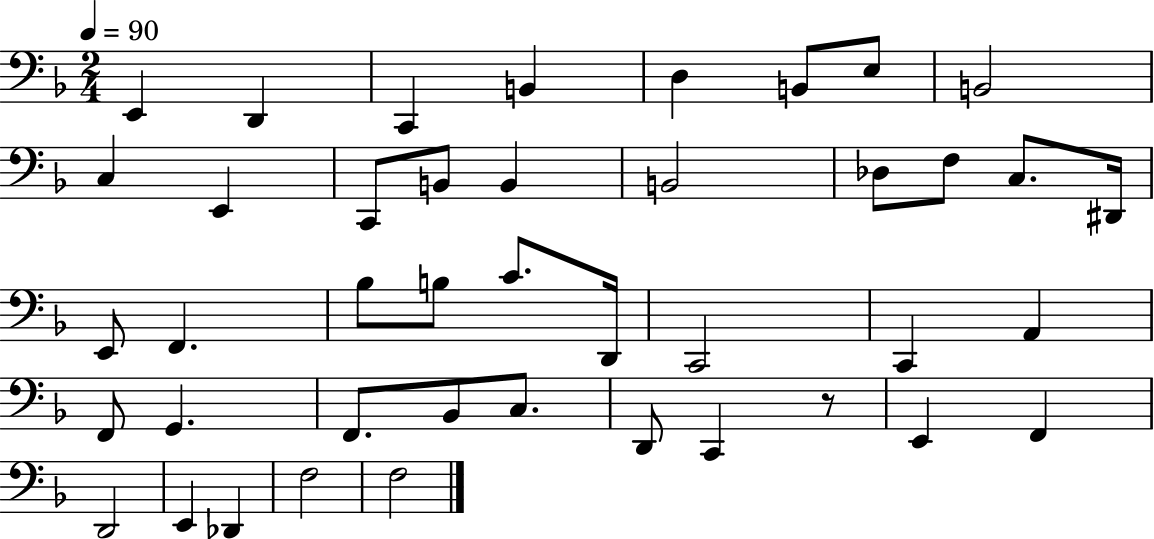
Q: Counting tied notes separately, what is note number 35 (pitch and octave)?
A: E2